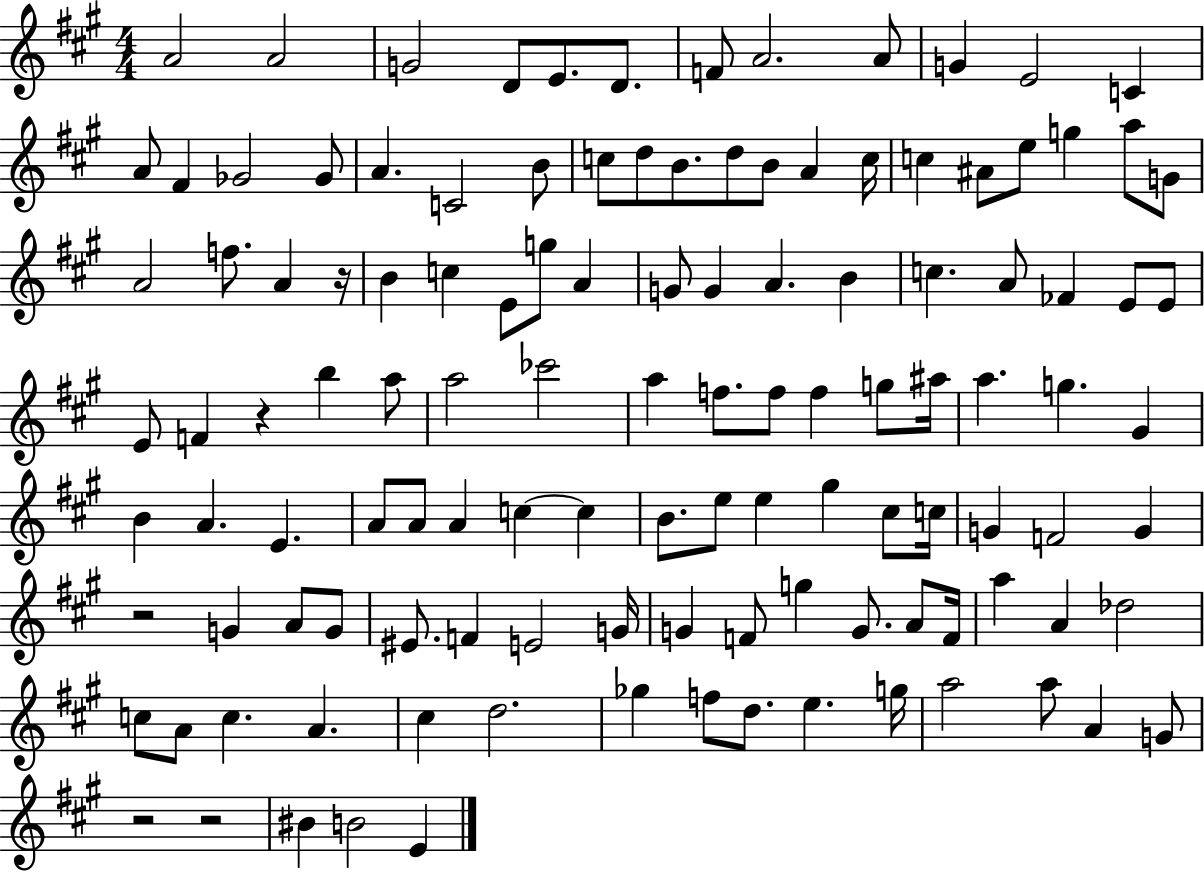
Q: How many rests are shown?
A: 5